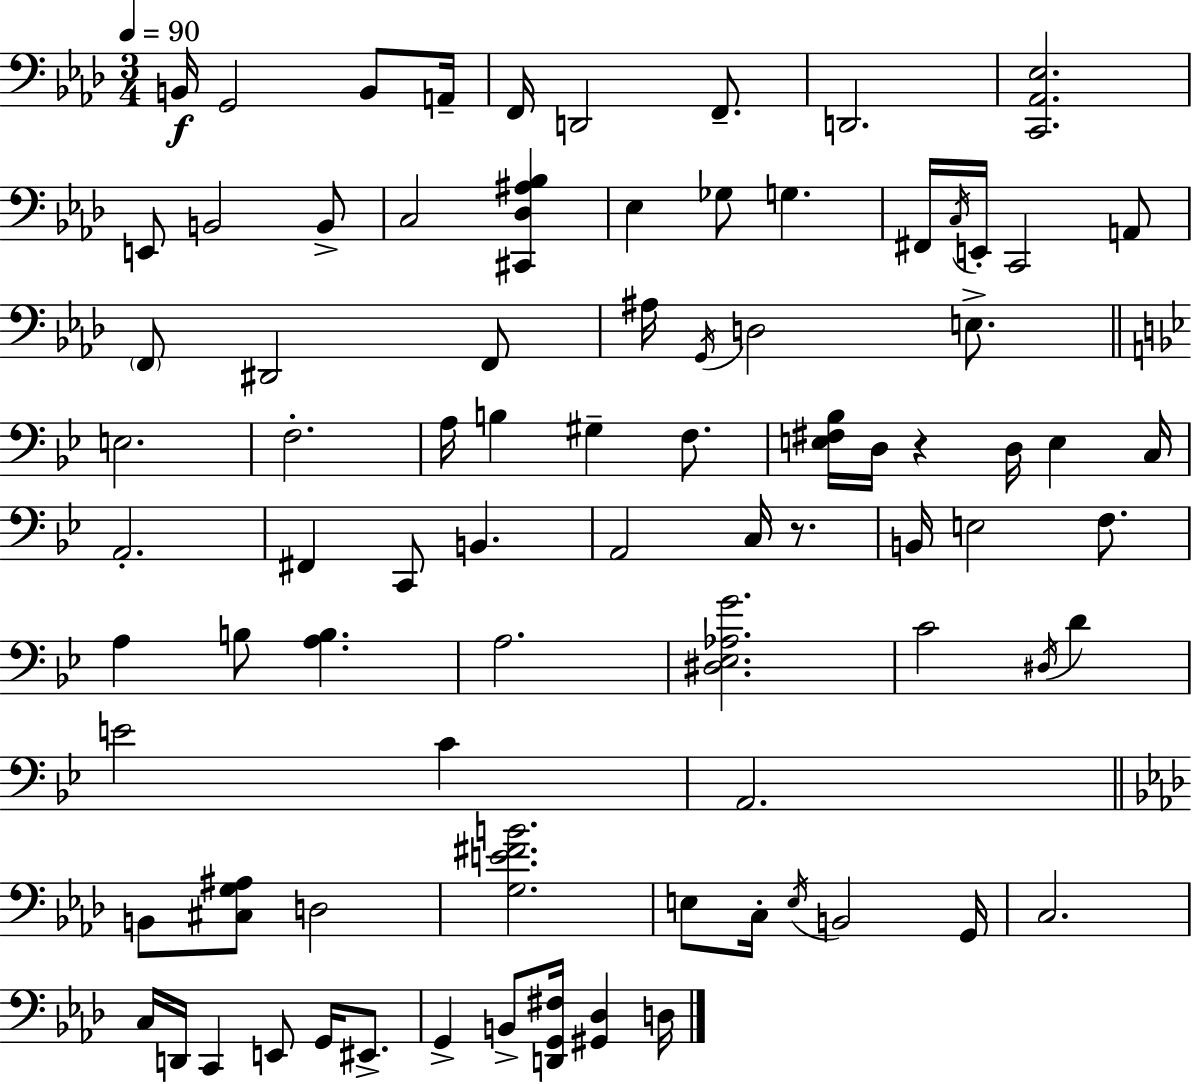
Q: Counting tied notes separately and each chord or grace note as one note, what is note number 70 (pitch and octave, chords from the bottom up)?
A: C3